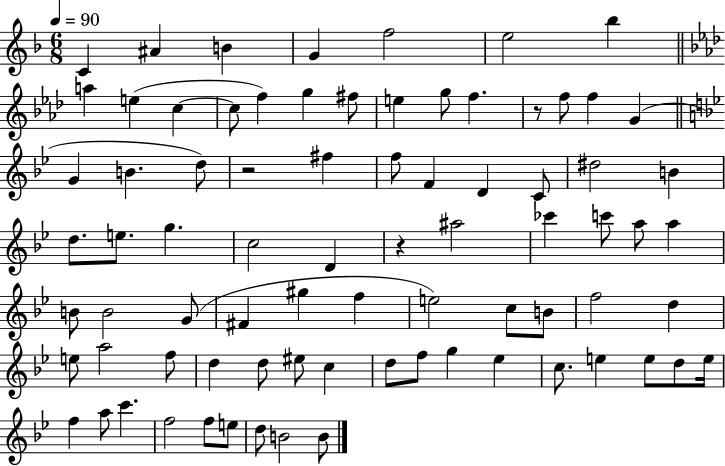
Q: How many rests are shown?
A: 3